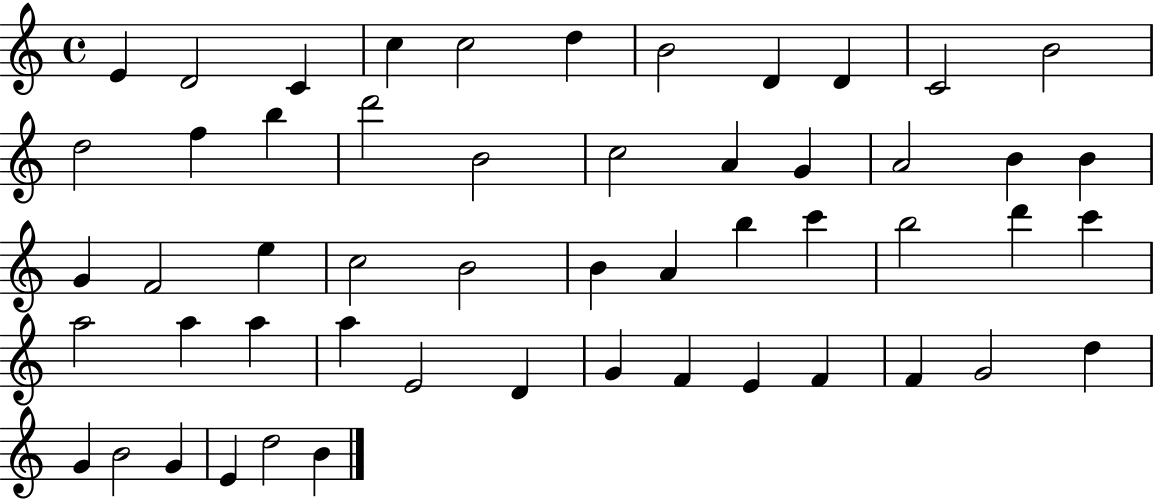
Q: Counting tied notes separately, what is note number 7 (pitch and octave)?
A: B4